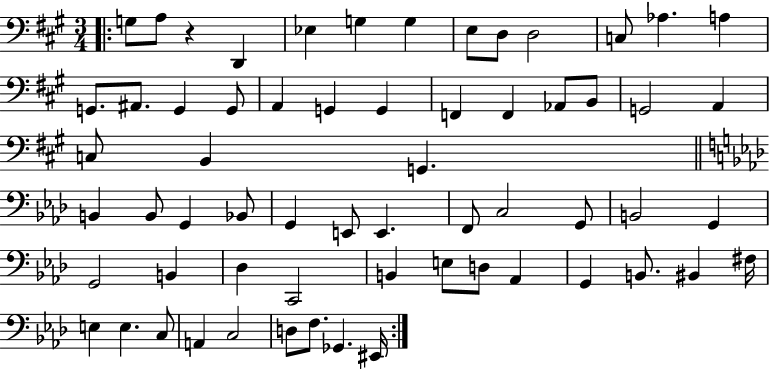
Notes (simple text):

G3/e A3/e R/q D2/q Eb3/q G3/q G3/q E3/e D3/e D3/h C3/e Ab3/q. A3/q G2/e. A#2/e. G2/q G2/e A2/q G2/q G2/q F2/q F2/q Ab2/e B2/e G2/h A2/q C3/e B2/q G2/q. B2/q B2/e G2/q Bb2/e G2/q E2/e E2/q. F2/e C3/h G2/e B2/h G2/q G2/h B2/q Db3/q C2/h B2/q E3/e D3/e Ab2/q G2/q B2/e. B#2/q F#3/s E3/q E3/q. C3/e A2/q C3/h D3/e F3/e. Gb2/q. E#2/s